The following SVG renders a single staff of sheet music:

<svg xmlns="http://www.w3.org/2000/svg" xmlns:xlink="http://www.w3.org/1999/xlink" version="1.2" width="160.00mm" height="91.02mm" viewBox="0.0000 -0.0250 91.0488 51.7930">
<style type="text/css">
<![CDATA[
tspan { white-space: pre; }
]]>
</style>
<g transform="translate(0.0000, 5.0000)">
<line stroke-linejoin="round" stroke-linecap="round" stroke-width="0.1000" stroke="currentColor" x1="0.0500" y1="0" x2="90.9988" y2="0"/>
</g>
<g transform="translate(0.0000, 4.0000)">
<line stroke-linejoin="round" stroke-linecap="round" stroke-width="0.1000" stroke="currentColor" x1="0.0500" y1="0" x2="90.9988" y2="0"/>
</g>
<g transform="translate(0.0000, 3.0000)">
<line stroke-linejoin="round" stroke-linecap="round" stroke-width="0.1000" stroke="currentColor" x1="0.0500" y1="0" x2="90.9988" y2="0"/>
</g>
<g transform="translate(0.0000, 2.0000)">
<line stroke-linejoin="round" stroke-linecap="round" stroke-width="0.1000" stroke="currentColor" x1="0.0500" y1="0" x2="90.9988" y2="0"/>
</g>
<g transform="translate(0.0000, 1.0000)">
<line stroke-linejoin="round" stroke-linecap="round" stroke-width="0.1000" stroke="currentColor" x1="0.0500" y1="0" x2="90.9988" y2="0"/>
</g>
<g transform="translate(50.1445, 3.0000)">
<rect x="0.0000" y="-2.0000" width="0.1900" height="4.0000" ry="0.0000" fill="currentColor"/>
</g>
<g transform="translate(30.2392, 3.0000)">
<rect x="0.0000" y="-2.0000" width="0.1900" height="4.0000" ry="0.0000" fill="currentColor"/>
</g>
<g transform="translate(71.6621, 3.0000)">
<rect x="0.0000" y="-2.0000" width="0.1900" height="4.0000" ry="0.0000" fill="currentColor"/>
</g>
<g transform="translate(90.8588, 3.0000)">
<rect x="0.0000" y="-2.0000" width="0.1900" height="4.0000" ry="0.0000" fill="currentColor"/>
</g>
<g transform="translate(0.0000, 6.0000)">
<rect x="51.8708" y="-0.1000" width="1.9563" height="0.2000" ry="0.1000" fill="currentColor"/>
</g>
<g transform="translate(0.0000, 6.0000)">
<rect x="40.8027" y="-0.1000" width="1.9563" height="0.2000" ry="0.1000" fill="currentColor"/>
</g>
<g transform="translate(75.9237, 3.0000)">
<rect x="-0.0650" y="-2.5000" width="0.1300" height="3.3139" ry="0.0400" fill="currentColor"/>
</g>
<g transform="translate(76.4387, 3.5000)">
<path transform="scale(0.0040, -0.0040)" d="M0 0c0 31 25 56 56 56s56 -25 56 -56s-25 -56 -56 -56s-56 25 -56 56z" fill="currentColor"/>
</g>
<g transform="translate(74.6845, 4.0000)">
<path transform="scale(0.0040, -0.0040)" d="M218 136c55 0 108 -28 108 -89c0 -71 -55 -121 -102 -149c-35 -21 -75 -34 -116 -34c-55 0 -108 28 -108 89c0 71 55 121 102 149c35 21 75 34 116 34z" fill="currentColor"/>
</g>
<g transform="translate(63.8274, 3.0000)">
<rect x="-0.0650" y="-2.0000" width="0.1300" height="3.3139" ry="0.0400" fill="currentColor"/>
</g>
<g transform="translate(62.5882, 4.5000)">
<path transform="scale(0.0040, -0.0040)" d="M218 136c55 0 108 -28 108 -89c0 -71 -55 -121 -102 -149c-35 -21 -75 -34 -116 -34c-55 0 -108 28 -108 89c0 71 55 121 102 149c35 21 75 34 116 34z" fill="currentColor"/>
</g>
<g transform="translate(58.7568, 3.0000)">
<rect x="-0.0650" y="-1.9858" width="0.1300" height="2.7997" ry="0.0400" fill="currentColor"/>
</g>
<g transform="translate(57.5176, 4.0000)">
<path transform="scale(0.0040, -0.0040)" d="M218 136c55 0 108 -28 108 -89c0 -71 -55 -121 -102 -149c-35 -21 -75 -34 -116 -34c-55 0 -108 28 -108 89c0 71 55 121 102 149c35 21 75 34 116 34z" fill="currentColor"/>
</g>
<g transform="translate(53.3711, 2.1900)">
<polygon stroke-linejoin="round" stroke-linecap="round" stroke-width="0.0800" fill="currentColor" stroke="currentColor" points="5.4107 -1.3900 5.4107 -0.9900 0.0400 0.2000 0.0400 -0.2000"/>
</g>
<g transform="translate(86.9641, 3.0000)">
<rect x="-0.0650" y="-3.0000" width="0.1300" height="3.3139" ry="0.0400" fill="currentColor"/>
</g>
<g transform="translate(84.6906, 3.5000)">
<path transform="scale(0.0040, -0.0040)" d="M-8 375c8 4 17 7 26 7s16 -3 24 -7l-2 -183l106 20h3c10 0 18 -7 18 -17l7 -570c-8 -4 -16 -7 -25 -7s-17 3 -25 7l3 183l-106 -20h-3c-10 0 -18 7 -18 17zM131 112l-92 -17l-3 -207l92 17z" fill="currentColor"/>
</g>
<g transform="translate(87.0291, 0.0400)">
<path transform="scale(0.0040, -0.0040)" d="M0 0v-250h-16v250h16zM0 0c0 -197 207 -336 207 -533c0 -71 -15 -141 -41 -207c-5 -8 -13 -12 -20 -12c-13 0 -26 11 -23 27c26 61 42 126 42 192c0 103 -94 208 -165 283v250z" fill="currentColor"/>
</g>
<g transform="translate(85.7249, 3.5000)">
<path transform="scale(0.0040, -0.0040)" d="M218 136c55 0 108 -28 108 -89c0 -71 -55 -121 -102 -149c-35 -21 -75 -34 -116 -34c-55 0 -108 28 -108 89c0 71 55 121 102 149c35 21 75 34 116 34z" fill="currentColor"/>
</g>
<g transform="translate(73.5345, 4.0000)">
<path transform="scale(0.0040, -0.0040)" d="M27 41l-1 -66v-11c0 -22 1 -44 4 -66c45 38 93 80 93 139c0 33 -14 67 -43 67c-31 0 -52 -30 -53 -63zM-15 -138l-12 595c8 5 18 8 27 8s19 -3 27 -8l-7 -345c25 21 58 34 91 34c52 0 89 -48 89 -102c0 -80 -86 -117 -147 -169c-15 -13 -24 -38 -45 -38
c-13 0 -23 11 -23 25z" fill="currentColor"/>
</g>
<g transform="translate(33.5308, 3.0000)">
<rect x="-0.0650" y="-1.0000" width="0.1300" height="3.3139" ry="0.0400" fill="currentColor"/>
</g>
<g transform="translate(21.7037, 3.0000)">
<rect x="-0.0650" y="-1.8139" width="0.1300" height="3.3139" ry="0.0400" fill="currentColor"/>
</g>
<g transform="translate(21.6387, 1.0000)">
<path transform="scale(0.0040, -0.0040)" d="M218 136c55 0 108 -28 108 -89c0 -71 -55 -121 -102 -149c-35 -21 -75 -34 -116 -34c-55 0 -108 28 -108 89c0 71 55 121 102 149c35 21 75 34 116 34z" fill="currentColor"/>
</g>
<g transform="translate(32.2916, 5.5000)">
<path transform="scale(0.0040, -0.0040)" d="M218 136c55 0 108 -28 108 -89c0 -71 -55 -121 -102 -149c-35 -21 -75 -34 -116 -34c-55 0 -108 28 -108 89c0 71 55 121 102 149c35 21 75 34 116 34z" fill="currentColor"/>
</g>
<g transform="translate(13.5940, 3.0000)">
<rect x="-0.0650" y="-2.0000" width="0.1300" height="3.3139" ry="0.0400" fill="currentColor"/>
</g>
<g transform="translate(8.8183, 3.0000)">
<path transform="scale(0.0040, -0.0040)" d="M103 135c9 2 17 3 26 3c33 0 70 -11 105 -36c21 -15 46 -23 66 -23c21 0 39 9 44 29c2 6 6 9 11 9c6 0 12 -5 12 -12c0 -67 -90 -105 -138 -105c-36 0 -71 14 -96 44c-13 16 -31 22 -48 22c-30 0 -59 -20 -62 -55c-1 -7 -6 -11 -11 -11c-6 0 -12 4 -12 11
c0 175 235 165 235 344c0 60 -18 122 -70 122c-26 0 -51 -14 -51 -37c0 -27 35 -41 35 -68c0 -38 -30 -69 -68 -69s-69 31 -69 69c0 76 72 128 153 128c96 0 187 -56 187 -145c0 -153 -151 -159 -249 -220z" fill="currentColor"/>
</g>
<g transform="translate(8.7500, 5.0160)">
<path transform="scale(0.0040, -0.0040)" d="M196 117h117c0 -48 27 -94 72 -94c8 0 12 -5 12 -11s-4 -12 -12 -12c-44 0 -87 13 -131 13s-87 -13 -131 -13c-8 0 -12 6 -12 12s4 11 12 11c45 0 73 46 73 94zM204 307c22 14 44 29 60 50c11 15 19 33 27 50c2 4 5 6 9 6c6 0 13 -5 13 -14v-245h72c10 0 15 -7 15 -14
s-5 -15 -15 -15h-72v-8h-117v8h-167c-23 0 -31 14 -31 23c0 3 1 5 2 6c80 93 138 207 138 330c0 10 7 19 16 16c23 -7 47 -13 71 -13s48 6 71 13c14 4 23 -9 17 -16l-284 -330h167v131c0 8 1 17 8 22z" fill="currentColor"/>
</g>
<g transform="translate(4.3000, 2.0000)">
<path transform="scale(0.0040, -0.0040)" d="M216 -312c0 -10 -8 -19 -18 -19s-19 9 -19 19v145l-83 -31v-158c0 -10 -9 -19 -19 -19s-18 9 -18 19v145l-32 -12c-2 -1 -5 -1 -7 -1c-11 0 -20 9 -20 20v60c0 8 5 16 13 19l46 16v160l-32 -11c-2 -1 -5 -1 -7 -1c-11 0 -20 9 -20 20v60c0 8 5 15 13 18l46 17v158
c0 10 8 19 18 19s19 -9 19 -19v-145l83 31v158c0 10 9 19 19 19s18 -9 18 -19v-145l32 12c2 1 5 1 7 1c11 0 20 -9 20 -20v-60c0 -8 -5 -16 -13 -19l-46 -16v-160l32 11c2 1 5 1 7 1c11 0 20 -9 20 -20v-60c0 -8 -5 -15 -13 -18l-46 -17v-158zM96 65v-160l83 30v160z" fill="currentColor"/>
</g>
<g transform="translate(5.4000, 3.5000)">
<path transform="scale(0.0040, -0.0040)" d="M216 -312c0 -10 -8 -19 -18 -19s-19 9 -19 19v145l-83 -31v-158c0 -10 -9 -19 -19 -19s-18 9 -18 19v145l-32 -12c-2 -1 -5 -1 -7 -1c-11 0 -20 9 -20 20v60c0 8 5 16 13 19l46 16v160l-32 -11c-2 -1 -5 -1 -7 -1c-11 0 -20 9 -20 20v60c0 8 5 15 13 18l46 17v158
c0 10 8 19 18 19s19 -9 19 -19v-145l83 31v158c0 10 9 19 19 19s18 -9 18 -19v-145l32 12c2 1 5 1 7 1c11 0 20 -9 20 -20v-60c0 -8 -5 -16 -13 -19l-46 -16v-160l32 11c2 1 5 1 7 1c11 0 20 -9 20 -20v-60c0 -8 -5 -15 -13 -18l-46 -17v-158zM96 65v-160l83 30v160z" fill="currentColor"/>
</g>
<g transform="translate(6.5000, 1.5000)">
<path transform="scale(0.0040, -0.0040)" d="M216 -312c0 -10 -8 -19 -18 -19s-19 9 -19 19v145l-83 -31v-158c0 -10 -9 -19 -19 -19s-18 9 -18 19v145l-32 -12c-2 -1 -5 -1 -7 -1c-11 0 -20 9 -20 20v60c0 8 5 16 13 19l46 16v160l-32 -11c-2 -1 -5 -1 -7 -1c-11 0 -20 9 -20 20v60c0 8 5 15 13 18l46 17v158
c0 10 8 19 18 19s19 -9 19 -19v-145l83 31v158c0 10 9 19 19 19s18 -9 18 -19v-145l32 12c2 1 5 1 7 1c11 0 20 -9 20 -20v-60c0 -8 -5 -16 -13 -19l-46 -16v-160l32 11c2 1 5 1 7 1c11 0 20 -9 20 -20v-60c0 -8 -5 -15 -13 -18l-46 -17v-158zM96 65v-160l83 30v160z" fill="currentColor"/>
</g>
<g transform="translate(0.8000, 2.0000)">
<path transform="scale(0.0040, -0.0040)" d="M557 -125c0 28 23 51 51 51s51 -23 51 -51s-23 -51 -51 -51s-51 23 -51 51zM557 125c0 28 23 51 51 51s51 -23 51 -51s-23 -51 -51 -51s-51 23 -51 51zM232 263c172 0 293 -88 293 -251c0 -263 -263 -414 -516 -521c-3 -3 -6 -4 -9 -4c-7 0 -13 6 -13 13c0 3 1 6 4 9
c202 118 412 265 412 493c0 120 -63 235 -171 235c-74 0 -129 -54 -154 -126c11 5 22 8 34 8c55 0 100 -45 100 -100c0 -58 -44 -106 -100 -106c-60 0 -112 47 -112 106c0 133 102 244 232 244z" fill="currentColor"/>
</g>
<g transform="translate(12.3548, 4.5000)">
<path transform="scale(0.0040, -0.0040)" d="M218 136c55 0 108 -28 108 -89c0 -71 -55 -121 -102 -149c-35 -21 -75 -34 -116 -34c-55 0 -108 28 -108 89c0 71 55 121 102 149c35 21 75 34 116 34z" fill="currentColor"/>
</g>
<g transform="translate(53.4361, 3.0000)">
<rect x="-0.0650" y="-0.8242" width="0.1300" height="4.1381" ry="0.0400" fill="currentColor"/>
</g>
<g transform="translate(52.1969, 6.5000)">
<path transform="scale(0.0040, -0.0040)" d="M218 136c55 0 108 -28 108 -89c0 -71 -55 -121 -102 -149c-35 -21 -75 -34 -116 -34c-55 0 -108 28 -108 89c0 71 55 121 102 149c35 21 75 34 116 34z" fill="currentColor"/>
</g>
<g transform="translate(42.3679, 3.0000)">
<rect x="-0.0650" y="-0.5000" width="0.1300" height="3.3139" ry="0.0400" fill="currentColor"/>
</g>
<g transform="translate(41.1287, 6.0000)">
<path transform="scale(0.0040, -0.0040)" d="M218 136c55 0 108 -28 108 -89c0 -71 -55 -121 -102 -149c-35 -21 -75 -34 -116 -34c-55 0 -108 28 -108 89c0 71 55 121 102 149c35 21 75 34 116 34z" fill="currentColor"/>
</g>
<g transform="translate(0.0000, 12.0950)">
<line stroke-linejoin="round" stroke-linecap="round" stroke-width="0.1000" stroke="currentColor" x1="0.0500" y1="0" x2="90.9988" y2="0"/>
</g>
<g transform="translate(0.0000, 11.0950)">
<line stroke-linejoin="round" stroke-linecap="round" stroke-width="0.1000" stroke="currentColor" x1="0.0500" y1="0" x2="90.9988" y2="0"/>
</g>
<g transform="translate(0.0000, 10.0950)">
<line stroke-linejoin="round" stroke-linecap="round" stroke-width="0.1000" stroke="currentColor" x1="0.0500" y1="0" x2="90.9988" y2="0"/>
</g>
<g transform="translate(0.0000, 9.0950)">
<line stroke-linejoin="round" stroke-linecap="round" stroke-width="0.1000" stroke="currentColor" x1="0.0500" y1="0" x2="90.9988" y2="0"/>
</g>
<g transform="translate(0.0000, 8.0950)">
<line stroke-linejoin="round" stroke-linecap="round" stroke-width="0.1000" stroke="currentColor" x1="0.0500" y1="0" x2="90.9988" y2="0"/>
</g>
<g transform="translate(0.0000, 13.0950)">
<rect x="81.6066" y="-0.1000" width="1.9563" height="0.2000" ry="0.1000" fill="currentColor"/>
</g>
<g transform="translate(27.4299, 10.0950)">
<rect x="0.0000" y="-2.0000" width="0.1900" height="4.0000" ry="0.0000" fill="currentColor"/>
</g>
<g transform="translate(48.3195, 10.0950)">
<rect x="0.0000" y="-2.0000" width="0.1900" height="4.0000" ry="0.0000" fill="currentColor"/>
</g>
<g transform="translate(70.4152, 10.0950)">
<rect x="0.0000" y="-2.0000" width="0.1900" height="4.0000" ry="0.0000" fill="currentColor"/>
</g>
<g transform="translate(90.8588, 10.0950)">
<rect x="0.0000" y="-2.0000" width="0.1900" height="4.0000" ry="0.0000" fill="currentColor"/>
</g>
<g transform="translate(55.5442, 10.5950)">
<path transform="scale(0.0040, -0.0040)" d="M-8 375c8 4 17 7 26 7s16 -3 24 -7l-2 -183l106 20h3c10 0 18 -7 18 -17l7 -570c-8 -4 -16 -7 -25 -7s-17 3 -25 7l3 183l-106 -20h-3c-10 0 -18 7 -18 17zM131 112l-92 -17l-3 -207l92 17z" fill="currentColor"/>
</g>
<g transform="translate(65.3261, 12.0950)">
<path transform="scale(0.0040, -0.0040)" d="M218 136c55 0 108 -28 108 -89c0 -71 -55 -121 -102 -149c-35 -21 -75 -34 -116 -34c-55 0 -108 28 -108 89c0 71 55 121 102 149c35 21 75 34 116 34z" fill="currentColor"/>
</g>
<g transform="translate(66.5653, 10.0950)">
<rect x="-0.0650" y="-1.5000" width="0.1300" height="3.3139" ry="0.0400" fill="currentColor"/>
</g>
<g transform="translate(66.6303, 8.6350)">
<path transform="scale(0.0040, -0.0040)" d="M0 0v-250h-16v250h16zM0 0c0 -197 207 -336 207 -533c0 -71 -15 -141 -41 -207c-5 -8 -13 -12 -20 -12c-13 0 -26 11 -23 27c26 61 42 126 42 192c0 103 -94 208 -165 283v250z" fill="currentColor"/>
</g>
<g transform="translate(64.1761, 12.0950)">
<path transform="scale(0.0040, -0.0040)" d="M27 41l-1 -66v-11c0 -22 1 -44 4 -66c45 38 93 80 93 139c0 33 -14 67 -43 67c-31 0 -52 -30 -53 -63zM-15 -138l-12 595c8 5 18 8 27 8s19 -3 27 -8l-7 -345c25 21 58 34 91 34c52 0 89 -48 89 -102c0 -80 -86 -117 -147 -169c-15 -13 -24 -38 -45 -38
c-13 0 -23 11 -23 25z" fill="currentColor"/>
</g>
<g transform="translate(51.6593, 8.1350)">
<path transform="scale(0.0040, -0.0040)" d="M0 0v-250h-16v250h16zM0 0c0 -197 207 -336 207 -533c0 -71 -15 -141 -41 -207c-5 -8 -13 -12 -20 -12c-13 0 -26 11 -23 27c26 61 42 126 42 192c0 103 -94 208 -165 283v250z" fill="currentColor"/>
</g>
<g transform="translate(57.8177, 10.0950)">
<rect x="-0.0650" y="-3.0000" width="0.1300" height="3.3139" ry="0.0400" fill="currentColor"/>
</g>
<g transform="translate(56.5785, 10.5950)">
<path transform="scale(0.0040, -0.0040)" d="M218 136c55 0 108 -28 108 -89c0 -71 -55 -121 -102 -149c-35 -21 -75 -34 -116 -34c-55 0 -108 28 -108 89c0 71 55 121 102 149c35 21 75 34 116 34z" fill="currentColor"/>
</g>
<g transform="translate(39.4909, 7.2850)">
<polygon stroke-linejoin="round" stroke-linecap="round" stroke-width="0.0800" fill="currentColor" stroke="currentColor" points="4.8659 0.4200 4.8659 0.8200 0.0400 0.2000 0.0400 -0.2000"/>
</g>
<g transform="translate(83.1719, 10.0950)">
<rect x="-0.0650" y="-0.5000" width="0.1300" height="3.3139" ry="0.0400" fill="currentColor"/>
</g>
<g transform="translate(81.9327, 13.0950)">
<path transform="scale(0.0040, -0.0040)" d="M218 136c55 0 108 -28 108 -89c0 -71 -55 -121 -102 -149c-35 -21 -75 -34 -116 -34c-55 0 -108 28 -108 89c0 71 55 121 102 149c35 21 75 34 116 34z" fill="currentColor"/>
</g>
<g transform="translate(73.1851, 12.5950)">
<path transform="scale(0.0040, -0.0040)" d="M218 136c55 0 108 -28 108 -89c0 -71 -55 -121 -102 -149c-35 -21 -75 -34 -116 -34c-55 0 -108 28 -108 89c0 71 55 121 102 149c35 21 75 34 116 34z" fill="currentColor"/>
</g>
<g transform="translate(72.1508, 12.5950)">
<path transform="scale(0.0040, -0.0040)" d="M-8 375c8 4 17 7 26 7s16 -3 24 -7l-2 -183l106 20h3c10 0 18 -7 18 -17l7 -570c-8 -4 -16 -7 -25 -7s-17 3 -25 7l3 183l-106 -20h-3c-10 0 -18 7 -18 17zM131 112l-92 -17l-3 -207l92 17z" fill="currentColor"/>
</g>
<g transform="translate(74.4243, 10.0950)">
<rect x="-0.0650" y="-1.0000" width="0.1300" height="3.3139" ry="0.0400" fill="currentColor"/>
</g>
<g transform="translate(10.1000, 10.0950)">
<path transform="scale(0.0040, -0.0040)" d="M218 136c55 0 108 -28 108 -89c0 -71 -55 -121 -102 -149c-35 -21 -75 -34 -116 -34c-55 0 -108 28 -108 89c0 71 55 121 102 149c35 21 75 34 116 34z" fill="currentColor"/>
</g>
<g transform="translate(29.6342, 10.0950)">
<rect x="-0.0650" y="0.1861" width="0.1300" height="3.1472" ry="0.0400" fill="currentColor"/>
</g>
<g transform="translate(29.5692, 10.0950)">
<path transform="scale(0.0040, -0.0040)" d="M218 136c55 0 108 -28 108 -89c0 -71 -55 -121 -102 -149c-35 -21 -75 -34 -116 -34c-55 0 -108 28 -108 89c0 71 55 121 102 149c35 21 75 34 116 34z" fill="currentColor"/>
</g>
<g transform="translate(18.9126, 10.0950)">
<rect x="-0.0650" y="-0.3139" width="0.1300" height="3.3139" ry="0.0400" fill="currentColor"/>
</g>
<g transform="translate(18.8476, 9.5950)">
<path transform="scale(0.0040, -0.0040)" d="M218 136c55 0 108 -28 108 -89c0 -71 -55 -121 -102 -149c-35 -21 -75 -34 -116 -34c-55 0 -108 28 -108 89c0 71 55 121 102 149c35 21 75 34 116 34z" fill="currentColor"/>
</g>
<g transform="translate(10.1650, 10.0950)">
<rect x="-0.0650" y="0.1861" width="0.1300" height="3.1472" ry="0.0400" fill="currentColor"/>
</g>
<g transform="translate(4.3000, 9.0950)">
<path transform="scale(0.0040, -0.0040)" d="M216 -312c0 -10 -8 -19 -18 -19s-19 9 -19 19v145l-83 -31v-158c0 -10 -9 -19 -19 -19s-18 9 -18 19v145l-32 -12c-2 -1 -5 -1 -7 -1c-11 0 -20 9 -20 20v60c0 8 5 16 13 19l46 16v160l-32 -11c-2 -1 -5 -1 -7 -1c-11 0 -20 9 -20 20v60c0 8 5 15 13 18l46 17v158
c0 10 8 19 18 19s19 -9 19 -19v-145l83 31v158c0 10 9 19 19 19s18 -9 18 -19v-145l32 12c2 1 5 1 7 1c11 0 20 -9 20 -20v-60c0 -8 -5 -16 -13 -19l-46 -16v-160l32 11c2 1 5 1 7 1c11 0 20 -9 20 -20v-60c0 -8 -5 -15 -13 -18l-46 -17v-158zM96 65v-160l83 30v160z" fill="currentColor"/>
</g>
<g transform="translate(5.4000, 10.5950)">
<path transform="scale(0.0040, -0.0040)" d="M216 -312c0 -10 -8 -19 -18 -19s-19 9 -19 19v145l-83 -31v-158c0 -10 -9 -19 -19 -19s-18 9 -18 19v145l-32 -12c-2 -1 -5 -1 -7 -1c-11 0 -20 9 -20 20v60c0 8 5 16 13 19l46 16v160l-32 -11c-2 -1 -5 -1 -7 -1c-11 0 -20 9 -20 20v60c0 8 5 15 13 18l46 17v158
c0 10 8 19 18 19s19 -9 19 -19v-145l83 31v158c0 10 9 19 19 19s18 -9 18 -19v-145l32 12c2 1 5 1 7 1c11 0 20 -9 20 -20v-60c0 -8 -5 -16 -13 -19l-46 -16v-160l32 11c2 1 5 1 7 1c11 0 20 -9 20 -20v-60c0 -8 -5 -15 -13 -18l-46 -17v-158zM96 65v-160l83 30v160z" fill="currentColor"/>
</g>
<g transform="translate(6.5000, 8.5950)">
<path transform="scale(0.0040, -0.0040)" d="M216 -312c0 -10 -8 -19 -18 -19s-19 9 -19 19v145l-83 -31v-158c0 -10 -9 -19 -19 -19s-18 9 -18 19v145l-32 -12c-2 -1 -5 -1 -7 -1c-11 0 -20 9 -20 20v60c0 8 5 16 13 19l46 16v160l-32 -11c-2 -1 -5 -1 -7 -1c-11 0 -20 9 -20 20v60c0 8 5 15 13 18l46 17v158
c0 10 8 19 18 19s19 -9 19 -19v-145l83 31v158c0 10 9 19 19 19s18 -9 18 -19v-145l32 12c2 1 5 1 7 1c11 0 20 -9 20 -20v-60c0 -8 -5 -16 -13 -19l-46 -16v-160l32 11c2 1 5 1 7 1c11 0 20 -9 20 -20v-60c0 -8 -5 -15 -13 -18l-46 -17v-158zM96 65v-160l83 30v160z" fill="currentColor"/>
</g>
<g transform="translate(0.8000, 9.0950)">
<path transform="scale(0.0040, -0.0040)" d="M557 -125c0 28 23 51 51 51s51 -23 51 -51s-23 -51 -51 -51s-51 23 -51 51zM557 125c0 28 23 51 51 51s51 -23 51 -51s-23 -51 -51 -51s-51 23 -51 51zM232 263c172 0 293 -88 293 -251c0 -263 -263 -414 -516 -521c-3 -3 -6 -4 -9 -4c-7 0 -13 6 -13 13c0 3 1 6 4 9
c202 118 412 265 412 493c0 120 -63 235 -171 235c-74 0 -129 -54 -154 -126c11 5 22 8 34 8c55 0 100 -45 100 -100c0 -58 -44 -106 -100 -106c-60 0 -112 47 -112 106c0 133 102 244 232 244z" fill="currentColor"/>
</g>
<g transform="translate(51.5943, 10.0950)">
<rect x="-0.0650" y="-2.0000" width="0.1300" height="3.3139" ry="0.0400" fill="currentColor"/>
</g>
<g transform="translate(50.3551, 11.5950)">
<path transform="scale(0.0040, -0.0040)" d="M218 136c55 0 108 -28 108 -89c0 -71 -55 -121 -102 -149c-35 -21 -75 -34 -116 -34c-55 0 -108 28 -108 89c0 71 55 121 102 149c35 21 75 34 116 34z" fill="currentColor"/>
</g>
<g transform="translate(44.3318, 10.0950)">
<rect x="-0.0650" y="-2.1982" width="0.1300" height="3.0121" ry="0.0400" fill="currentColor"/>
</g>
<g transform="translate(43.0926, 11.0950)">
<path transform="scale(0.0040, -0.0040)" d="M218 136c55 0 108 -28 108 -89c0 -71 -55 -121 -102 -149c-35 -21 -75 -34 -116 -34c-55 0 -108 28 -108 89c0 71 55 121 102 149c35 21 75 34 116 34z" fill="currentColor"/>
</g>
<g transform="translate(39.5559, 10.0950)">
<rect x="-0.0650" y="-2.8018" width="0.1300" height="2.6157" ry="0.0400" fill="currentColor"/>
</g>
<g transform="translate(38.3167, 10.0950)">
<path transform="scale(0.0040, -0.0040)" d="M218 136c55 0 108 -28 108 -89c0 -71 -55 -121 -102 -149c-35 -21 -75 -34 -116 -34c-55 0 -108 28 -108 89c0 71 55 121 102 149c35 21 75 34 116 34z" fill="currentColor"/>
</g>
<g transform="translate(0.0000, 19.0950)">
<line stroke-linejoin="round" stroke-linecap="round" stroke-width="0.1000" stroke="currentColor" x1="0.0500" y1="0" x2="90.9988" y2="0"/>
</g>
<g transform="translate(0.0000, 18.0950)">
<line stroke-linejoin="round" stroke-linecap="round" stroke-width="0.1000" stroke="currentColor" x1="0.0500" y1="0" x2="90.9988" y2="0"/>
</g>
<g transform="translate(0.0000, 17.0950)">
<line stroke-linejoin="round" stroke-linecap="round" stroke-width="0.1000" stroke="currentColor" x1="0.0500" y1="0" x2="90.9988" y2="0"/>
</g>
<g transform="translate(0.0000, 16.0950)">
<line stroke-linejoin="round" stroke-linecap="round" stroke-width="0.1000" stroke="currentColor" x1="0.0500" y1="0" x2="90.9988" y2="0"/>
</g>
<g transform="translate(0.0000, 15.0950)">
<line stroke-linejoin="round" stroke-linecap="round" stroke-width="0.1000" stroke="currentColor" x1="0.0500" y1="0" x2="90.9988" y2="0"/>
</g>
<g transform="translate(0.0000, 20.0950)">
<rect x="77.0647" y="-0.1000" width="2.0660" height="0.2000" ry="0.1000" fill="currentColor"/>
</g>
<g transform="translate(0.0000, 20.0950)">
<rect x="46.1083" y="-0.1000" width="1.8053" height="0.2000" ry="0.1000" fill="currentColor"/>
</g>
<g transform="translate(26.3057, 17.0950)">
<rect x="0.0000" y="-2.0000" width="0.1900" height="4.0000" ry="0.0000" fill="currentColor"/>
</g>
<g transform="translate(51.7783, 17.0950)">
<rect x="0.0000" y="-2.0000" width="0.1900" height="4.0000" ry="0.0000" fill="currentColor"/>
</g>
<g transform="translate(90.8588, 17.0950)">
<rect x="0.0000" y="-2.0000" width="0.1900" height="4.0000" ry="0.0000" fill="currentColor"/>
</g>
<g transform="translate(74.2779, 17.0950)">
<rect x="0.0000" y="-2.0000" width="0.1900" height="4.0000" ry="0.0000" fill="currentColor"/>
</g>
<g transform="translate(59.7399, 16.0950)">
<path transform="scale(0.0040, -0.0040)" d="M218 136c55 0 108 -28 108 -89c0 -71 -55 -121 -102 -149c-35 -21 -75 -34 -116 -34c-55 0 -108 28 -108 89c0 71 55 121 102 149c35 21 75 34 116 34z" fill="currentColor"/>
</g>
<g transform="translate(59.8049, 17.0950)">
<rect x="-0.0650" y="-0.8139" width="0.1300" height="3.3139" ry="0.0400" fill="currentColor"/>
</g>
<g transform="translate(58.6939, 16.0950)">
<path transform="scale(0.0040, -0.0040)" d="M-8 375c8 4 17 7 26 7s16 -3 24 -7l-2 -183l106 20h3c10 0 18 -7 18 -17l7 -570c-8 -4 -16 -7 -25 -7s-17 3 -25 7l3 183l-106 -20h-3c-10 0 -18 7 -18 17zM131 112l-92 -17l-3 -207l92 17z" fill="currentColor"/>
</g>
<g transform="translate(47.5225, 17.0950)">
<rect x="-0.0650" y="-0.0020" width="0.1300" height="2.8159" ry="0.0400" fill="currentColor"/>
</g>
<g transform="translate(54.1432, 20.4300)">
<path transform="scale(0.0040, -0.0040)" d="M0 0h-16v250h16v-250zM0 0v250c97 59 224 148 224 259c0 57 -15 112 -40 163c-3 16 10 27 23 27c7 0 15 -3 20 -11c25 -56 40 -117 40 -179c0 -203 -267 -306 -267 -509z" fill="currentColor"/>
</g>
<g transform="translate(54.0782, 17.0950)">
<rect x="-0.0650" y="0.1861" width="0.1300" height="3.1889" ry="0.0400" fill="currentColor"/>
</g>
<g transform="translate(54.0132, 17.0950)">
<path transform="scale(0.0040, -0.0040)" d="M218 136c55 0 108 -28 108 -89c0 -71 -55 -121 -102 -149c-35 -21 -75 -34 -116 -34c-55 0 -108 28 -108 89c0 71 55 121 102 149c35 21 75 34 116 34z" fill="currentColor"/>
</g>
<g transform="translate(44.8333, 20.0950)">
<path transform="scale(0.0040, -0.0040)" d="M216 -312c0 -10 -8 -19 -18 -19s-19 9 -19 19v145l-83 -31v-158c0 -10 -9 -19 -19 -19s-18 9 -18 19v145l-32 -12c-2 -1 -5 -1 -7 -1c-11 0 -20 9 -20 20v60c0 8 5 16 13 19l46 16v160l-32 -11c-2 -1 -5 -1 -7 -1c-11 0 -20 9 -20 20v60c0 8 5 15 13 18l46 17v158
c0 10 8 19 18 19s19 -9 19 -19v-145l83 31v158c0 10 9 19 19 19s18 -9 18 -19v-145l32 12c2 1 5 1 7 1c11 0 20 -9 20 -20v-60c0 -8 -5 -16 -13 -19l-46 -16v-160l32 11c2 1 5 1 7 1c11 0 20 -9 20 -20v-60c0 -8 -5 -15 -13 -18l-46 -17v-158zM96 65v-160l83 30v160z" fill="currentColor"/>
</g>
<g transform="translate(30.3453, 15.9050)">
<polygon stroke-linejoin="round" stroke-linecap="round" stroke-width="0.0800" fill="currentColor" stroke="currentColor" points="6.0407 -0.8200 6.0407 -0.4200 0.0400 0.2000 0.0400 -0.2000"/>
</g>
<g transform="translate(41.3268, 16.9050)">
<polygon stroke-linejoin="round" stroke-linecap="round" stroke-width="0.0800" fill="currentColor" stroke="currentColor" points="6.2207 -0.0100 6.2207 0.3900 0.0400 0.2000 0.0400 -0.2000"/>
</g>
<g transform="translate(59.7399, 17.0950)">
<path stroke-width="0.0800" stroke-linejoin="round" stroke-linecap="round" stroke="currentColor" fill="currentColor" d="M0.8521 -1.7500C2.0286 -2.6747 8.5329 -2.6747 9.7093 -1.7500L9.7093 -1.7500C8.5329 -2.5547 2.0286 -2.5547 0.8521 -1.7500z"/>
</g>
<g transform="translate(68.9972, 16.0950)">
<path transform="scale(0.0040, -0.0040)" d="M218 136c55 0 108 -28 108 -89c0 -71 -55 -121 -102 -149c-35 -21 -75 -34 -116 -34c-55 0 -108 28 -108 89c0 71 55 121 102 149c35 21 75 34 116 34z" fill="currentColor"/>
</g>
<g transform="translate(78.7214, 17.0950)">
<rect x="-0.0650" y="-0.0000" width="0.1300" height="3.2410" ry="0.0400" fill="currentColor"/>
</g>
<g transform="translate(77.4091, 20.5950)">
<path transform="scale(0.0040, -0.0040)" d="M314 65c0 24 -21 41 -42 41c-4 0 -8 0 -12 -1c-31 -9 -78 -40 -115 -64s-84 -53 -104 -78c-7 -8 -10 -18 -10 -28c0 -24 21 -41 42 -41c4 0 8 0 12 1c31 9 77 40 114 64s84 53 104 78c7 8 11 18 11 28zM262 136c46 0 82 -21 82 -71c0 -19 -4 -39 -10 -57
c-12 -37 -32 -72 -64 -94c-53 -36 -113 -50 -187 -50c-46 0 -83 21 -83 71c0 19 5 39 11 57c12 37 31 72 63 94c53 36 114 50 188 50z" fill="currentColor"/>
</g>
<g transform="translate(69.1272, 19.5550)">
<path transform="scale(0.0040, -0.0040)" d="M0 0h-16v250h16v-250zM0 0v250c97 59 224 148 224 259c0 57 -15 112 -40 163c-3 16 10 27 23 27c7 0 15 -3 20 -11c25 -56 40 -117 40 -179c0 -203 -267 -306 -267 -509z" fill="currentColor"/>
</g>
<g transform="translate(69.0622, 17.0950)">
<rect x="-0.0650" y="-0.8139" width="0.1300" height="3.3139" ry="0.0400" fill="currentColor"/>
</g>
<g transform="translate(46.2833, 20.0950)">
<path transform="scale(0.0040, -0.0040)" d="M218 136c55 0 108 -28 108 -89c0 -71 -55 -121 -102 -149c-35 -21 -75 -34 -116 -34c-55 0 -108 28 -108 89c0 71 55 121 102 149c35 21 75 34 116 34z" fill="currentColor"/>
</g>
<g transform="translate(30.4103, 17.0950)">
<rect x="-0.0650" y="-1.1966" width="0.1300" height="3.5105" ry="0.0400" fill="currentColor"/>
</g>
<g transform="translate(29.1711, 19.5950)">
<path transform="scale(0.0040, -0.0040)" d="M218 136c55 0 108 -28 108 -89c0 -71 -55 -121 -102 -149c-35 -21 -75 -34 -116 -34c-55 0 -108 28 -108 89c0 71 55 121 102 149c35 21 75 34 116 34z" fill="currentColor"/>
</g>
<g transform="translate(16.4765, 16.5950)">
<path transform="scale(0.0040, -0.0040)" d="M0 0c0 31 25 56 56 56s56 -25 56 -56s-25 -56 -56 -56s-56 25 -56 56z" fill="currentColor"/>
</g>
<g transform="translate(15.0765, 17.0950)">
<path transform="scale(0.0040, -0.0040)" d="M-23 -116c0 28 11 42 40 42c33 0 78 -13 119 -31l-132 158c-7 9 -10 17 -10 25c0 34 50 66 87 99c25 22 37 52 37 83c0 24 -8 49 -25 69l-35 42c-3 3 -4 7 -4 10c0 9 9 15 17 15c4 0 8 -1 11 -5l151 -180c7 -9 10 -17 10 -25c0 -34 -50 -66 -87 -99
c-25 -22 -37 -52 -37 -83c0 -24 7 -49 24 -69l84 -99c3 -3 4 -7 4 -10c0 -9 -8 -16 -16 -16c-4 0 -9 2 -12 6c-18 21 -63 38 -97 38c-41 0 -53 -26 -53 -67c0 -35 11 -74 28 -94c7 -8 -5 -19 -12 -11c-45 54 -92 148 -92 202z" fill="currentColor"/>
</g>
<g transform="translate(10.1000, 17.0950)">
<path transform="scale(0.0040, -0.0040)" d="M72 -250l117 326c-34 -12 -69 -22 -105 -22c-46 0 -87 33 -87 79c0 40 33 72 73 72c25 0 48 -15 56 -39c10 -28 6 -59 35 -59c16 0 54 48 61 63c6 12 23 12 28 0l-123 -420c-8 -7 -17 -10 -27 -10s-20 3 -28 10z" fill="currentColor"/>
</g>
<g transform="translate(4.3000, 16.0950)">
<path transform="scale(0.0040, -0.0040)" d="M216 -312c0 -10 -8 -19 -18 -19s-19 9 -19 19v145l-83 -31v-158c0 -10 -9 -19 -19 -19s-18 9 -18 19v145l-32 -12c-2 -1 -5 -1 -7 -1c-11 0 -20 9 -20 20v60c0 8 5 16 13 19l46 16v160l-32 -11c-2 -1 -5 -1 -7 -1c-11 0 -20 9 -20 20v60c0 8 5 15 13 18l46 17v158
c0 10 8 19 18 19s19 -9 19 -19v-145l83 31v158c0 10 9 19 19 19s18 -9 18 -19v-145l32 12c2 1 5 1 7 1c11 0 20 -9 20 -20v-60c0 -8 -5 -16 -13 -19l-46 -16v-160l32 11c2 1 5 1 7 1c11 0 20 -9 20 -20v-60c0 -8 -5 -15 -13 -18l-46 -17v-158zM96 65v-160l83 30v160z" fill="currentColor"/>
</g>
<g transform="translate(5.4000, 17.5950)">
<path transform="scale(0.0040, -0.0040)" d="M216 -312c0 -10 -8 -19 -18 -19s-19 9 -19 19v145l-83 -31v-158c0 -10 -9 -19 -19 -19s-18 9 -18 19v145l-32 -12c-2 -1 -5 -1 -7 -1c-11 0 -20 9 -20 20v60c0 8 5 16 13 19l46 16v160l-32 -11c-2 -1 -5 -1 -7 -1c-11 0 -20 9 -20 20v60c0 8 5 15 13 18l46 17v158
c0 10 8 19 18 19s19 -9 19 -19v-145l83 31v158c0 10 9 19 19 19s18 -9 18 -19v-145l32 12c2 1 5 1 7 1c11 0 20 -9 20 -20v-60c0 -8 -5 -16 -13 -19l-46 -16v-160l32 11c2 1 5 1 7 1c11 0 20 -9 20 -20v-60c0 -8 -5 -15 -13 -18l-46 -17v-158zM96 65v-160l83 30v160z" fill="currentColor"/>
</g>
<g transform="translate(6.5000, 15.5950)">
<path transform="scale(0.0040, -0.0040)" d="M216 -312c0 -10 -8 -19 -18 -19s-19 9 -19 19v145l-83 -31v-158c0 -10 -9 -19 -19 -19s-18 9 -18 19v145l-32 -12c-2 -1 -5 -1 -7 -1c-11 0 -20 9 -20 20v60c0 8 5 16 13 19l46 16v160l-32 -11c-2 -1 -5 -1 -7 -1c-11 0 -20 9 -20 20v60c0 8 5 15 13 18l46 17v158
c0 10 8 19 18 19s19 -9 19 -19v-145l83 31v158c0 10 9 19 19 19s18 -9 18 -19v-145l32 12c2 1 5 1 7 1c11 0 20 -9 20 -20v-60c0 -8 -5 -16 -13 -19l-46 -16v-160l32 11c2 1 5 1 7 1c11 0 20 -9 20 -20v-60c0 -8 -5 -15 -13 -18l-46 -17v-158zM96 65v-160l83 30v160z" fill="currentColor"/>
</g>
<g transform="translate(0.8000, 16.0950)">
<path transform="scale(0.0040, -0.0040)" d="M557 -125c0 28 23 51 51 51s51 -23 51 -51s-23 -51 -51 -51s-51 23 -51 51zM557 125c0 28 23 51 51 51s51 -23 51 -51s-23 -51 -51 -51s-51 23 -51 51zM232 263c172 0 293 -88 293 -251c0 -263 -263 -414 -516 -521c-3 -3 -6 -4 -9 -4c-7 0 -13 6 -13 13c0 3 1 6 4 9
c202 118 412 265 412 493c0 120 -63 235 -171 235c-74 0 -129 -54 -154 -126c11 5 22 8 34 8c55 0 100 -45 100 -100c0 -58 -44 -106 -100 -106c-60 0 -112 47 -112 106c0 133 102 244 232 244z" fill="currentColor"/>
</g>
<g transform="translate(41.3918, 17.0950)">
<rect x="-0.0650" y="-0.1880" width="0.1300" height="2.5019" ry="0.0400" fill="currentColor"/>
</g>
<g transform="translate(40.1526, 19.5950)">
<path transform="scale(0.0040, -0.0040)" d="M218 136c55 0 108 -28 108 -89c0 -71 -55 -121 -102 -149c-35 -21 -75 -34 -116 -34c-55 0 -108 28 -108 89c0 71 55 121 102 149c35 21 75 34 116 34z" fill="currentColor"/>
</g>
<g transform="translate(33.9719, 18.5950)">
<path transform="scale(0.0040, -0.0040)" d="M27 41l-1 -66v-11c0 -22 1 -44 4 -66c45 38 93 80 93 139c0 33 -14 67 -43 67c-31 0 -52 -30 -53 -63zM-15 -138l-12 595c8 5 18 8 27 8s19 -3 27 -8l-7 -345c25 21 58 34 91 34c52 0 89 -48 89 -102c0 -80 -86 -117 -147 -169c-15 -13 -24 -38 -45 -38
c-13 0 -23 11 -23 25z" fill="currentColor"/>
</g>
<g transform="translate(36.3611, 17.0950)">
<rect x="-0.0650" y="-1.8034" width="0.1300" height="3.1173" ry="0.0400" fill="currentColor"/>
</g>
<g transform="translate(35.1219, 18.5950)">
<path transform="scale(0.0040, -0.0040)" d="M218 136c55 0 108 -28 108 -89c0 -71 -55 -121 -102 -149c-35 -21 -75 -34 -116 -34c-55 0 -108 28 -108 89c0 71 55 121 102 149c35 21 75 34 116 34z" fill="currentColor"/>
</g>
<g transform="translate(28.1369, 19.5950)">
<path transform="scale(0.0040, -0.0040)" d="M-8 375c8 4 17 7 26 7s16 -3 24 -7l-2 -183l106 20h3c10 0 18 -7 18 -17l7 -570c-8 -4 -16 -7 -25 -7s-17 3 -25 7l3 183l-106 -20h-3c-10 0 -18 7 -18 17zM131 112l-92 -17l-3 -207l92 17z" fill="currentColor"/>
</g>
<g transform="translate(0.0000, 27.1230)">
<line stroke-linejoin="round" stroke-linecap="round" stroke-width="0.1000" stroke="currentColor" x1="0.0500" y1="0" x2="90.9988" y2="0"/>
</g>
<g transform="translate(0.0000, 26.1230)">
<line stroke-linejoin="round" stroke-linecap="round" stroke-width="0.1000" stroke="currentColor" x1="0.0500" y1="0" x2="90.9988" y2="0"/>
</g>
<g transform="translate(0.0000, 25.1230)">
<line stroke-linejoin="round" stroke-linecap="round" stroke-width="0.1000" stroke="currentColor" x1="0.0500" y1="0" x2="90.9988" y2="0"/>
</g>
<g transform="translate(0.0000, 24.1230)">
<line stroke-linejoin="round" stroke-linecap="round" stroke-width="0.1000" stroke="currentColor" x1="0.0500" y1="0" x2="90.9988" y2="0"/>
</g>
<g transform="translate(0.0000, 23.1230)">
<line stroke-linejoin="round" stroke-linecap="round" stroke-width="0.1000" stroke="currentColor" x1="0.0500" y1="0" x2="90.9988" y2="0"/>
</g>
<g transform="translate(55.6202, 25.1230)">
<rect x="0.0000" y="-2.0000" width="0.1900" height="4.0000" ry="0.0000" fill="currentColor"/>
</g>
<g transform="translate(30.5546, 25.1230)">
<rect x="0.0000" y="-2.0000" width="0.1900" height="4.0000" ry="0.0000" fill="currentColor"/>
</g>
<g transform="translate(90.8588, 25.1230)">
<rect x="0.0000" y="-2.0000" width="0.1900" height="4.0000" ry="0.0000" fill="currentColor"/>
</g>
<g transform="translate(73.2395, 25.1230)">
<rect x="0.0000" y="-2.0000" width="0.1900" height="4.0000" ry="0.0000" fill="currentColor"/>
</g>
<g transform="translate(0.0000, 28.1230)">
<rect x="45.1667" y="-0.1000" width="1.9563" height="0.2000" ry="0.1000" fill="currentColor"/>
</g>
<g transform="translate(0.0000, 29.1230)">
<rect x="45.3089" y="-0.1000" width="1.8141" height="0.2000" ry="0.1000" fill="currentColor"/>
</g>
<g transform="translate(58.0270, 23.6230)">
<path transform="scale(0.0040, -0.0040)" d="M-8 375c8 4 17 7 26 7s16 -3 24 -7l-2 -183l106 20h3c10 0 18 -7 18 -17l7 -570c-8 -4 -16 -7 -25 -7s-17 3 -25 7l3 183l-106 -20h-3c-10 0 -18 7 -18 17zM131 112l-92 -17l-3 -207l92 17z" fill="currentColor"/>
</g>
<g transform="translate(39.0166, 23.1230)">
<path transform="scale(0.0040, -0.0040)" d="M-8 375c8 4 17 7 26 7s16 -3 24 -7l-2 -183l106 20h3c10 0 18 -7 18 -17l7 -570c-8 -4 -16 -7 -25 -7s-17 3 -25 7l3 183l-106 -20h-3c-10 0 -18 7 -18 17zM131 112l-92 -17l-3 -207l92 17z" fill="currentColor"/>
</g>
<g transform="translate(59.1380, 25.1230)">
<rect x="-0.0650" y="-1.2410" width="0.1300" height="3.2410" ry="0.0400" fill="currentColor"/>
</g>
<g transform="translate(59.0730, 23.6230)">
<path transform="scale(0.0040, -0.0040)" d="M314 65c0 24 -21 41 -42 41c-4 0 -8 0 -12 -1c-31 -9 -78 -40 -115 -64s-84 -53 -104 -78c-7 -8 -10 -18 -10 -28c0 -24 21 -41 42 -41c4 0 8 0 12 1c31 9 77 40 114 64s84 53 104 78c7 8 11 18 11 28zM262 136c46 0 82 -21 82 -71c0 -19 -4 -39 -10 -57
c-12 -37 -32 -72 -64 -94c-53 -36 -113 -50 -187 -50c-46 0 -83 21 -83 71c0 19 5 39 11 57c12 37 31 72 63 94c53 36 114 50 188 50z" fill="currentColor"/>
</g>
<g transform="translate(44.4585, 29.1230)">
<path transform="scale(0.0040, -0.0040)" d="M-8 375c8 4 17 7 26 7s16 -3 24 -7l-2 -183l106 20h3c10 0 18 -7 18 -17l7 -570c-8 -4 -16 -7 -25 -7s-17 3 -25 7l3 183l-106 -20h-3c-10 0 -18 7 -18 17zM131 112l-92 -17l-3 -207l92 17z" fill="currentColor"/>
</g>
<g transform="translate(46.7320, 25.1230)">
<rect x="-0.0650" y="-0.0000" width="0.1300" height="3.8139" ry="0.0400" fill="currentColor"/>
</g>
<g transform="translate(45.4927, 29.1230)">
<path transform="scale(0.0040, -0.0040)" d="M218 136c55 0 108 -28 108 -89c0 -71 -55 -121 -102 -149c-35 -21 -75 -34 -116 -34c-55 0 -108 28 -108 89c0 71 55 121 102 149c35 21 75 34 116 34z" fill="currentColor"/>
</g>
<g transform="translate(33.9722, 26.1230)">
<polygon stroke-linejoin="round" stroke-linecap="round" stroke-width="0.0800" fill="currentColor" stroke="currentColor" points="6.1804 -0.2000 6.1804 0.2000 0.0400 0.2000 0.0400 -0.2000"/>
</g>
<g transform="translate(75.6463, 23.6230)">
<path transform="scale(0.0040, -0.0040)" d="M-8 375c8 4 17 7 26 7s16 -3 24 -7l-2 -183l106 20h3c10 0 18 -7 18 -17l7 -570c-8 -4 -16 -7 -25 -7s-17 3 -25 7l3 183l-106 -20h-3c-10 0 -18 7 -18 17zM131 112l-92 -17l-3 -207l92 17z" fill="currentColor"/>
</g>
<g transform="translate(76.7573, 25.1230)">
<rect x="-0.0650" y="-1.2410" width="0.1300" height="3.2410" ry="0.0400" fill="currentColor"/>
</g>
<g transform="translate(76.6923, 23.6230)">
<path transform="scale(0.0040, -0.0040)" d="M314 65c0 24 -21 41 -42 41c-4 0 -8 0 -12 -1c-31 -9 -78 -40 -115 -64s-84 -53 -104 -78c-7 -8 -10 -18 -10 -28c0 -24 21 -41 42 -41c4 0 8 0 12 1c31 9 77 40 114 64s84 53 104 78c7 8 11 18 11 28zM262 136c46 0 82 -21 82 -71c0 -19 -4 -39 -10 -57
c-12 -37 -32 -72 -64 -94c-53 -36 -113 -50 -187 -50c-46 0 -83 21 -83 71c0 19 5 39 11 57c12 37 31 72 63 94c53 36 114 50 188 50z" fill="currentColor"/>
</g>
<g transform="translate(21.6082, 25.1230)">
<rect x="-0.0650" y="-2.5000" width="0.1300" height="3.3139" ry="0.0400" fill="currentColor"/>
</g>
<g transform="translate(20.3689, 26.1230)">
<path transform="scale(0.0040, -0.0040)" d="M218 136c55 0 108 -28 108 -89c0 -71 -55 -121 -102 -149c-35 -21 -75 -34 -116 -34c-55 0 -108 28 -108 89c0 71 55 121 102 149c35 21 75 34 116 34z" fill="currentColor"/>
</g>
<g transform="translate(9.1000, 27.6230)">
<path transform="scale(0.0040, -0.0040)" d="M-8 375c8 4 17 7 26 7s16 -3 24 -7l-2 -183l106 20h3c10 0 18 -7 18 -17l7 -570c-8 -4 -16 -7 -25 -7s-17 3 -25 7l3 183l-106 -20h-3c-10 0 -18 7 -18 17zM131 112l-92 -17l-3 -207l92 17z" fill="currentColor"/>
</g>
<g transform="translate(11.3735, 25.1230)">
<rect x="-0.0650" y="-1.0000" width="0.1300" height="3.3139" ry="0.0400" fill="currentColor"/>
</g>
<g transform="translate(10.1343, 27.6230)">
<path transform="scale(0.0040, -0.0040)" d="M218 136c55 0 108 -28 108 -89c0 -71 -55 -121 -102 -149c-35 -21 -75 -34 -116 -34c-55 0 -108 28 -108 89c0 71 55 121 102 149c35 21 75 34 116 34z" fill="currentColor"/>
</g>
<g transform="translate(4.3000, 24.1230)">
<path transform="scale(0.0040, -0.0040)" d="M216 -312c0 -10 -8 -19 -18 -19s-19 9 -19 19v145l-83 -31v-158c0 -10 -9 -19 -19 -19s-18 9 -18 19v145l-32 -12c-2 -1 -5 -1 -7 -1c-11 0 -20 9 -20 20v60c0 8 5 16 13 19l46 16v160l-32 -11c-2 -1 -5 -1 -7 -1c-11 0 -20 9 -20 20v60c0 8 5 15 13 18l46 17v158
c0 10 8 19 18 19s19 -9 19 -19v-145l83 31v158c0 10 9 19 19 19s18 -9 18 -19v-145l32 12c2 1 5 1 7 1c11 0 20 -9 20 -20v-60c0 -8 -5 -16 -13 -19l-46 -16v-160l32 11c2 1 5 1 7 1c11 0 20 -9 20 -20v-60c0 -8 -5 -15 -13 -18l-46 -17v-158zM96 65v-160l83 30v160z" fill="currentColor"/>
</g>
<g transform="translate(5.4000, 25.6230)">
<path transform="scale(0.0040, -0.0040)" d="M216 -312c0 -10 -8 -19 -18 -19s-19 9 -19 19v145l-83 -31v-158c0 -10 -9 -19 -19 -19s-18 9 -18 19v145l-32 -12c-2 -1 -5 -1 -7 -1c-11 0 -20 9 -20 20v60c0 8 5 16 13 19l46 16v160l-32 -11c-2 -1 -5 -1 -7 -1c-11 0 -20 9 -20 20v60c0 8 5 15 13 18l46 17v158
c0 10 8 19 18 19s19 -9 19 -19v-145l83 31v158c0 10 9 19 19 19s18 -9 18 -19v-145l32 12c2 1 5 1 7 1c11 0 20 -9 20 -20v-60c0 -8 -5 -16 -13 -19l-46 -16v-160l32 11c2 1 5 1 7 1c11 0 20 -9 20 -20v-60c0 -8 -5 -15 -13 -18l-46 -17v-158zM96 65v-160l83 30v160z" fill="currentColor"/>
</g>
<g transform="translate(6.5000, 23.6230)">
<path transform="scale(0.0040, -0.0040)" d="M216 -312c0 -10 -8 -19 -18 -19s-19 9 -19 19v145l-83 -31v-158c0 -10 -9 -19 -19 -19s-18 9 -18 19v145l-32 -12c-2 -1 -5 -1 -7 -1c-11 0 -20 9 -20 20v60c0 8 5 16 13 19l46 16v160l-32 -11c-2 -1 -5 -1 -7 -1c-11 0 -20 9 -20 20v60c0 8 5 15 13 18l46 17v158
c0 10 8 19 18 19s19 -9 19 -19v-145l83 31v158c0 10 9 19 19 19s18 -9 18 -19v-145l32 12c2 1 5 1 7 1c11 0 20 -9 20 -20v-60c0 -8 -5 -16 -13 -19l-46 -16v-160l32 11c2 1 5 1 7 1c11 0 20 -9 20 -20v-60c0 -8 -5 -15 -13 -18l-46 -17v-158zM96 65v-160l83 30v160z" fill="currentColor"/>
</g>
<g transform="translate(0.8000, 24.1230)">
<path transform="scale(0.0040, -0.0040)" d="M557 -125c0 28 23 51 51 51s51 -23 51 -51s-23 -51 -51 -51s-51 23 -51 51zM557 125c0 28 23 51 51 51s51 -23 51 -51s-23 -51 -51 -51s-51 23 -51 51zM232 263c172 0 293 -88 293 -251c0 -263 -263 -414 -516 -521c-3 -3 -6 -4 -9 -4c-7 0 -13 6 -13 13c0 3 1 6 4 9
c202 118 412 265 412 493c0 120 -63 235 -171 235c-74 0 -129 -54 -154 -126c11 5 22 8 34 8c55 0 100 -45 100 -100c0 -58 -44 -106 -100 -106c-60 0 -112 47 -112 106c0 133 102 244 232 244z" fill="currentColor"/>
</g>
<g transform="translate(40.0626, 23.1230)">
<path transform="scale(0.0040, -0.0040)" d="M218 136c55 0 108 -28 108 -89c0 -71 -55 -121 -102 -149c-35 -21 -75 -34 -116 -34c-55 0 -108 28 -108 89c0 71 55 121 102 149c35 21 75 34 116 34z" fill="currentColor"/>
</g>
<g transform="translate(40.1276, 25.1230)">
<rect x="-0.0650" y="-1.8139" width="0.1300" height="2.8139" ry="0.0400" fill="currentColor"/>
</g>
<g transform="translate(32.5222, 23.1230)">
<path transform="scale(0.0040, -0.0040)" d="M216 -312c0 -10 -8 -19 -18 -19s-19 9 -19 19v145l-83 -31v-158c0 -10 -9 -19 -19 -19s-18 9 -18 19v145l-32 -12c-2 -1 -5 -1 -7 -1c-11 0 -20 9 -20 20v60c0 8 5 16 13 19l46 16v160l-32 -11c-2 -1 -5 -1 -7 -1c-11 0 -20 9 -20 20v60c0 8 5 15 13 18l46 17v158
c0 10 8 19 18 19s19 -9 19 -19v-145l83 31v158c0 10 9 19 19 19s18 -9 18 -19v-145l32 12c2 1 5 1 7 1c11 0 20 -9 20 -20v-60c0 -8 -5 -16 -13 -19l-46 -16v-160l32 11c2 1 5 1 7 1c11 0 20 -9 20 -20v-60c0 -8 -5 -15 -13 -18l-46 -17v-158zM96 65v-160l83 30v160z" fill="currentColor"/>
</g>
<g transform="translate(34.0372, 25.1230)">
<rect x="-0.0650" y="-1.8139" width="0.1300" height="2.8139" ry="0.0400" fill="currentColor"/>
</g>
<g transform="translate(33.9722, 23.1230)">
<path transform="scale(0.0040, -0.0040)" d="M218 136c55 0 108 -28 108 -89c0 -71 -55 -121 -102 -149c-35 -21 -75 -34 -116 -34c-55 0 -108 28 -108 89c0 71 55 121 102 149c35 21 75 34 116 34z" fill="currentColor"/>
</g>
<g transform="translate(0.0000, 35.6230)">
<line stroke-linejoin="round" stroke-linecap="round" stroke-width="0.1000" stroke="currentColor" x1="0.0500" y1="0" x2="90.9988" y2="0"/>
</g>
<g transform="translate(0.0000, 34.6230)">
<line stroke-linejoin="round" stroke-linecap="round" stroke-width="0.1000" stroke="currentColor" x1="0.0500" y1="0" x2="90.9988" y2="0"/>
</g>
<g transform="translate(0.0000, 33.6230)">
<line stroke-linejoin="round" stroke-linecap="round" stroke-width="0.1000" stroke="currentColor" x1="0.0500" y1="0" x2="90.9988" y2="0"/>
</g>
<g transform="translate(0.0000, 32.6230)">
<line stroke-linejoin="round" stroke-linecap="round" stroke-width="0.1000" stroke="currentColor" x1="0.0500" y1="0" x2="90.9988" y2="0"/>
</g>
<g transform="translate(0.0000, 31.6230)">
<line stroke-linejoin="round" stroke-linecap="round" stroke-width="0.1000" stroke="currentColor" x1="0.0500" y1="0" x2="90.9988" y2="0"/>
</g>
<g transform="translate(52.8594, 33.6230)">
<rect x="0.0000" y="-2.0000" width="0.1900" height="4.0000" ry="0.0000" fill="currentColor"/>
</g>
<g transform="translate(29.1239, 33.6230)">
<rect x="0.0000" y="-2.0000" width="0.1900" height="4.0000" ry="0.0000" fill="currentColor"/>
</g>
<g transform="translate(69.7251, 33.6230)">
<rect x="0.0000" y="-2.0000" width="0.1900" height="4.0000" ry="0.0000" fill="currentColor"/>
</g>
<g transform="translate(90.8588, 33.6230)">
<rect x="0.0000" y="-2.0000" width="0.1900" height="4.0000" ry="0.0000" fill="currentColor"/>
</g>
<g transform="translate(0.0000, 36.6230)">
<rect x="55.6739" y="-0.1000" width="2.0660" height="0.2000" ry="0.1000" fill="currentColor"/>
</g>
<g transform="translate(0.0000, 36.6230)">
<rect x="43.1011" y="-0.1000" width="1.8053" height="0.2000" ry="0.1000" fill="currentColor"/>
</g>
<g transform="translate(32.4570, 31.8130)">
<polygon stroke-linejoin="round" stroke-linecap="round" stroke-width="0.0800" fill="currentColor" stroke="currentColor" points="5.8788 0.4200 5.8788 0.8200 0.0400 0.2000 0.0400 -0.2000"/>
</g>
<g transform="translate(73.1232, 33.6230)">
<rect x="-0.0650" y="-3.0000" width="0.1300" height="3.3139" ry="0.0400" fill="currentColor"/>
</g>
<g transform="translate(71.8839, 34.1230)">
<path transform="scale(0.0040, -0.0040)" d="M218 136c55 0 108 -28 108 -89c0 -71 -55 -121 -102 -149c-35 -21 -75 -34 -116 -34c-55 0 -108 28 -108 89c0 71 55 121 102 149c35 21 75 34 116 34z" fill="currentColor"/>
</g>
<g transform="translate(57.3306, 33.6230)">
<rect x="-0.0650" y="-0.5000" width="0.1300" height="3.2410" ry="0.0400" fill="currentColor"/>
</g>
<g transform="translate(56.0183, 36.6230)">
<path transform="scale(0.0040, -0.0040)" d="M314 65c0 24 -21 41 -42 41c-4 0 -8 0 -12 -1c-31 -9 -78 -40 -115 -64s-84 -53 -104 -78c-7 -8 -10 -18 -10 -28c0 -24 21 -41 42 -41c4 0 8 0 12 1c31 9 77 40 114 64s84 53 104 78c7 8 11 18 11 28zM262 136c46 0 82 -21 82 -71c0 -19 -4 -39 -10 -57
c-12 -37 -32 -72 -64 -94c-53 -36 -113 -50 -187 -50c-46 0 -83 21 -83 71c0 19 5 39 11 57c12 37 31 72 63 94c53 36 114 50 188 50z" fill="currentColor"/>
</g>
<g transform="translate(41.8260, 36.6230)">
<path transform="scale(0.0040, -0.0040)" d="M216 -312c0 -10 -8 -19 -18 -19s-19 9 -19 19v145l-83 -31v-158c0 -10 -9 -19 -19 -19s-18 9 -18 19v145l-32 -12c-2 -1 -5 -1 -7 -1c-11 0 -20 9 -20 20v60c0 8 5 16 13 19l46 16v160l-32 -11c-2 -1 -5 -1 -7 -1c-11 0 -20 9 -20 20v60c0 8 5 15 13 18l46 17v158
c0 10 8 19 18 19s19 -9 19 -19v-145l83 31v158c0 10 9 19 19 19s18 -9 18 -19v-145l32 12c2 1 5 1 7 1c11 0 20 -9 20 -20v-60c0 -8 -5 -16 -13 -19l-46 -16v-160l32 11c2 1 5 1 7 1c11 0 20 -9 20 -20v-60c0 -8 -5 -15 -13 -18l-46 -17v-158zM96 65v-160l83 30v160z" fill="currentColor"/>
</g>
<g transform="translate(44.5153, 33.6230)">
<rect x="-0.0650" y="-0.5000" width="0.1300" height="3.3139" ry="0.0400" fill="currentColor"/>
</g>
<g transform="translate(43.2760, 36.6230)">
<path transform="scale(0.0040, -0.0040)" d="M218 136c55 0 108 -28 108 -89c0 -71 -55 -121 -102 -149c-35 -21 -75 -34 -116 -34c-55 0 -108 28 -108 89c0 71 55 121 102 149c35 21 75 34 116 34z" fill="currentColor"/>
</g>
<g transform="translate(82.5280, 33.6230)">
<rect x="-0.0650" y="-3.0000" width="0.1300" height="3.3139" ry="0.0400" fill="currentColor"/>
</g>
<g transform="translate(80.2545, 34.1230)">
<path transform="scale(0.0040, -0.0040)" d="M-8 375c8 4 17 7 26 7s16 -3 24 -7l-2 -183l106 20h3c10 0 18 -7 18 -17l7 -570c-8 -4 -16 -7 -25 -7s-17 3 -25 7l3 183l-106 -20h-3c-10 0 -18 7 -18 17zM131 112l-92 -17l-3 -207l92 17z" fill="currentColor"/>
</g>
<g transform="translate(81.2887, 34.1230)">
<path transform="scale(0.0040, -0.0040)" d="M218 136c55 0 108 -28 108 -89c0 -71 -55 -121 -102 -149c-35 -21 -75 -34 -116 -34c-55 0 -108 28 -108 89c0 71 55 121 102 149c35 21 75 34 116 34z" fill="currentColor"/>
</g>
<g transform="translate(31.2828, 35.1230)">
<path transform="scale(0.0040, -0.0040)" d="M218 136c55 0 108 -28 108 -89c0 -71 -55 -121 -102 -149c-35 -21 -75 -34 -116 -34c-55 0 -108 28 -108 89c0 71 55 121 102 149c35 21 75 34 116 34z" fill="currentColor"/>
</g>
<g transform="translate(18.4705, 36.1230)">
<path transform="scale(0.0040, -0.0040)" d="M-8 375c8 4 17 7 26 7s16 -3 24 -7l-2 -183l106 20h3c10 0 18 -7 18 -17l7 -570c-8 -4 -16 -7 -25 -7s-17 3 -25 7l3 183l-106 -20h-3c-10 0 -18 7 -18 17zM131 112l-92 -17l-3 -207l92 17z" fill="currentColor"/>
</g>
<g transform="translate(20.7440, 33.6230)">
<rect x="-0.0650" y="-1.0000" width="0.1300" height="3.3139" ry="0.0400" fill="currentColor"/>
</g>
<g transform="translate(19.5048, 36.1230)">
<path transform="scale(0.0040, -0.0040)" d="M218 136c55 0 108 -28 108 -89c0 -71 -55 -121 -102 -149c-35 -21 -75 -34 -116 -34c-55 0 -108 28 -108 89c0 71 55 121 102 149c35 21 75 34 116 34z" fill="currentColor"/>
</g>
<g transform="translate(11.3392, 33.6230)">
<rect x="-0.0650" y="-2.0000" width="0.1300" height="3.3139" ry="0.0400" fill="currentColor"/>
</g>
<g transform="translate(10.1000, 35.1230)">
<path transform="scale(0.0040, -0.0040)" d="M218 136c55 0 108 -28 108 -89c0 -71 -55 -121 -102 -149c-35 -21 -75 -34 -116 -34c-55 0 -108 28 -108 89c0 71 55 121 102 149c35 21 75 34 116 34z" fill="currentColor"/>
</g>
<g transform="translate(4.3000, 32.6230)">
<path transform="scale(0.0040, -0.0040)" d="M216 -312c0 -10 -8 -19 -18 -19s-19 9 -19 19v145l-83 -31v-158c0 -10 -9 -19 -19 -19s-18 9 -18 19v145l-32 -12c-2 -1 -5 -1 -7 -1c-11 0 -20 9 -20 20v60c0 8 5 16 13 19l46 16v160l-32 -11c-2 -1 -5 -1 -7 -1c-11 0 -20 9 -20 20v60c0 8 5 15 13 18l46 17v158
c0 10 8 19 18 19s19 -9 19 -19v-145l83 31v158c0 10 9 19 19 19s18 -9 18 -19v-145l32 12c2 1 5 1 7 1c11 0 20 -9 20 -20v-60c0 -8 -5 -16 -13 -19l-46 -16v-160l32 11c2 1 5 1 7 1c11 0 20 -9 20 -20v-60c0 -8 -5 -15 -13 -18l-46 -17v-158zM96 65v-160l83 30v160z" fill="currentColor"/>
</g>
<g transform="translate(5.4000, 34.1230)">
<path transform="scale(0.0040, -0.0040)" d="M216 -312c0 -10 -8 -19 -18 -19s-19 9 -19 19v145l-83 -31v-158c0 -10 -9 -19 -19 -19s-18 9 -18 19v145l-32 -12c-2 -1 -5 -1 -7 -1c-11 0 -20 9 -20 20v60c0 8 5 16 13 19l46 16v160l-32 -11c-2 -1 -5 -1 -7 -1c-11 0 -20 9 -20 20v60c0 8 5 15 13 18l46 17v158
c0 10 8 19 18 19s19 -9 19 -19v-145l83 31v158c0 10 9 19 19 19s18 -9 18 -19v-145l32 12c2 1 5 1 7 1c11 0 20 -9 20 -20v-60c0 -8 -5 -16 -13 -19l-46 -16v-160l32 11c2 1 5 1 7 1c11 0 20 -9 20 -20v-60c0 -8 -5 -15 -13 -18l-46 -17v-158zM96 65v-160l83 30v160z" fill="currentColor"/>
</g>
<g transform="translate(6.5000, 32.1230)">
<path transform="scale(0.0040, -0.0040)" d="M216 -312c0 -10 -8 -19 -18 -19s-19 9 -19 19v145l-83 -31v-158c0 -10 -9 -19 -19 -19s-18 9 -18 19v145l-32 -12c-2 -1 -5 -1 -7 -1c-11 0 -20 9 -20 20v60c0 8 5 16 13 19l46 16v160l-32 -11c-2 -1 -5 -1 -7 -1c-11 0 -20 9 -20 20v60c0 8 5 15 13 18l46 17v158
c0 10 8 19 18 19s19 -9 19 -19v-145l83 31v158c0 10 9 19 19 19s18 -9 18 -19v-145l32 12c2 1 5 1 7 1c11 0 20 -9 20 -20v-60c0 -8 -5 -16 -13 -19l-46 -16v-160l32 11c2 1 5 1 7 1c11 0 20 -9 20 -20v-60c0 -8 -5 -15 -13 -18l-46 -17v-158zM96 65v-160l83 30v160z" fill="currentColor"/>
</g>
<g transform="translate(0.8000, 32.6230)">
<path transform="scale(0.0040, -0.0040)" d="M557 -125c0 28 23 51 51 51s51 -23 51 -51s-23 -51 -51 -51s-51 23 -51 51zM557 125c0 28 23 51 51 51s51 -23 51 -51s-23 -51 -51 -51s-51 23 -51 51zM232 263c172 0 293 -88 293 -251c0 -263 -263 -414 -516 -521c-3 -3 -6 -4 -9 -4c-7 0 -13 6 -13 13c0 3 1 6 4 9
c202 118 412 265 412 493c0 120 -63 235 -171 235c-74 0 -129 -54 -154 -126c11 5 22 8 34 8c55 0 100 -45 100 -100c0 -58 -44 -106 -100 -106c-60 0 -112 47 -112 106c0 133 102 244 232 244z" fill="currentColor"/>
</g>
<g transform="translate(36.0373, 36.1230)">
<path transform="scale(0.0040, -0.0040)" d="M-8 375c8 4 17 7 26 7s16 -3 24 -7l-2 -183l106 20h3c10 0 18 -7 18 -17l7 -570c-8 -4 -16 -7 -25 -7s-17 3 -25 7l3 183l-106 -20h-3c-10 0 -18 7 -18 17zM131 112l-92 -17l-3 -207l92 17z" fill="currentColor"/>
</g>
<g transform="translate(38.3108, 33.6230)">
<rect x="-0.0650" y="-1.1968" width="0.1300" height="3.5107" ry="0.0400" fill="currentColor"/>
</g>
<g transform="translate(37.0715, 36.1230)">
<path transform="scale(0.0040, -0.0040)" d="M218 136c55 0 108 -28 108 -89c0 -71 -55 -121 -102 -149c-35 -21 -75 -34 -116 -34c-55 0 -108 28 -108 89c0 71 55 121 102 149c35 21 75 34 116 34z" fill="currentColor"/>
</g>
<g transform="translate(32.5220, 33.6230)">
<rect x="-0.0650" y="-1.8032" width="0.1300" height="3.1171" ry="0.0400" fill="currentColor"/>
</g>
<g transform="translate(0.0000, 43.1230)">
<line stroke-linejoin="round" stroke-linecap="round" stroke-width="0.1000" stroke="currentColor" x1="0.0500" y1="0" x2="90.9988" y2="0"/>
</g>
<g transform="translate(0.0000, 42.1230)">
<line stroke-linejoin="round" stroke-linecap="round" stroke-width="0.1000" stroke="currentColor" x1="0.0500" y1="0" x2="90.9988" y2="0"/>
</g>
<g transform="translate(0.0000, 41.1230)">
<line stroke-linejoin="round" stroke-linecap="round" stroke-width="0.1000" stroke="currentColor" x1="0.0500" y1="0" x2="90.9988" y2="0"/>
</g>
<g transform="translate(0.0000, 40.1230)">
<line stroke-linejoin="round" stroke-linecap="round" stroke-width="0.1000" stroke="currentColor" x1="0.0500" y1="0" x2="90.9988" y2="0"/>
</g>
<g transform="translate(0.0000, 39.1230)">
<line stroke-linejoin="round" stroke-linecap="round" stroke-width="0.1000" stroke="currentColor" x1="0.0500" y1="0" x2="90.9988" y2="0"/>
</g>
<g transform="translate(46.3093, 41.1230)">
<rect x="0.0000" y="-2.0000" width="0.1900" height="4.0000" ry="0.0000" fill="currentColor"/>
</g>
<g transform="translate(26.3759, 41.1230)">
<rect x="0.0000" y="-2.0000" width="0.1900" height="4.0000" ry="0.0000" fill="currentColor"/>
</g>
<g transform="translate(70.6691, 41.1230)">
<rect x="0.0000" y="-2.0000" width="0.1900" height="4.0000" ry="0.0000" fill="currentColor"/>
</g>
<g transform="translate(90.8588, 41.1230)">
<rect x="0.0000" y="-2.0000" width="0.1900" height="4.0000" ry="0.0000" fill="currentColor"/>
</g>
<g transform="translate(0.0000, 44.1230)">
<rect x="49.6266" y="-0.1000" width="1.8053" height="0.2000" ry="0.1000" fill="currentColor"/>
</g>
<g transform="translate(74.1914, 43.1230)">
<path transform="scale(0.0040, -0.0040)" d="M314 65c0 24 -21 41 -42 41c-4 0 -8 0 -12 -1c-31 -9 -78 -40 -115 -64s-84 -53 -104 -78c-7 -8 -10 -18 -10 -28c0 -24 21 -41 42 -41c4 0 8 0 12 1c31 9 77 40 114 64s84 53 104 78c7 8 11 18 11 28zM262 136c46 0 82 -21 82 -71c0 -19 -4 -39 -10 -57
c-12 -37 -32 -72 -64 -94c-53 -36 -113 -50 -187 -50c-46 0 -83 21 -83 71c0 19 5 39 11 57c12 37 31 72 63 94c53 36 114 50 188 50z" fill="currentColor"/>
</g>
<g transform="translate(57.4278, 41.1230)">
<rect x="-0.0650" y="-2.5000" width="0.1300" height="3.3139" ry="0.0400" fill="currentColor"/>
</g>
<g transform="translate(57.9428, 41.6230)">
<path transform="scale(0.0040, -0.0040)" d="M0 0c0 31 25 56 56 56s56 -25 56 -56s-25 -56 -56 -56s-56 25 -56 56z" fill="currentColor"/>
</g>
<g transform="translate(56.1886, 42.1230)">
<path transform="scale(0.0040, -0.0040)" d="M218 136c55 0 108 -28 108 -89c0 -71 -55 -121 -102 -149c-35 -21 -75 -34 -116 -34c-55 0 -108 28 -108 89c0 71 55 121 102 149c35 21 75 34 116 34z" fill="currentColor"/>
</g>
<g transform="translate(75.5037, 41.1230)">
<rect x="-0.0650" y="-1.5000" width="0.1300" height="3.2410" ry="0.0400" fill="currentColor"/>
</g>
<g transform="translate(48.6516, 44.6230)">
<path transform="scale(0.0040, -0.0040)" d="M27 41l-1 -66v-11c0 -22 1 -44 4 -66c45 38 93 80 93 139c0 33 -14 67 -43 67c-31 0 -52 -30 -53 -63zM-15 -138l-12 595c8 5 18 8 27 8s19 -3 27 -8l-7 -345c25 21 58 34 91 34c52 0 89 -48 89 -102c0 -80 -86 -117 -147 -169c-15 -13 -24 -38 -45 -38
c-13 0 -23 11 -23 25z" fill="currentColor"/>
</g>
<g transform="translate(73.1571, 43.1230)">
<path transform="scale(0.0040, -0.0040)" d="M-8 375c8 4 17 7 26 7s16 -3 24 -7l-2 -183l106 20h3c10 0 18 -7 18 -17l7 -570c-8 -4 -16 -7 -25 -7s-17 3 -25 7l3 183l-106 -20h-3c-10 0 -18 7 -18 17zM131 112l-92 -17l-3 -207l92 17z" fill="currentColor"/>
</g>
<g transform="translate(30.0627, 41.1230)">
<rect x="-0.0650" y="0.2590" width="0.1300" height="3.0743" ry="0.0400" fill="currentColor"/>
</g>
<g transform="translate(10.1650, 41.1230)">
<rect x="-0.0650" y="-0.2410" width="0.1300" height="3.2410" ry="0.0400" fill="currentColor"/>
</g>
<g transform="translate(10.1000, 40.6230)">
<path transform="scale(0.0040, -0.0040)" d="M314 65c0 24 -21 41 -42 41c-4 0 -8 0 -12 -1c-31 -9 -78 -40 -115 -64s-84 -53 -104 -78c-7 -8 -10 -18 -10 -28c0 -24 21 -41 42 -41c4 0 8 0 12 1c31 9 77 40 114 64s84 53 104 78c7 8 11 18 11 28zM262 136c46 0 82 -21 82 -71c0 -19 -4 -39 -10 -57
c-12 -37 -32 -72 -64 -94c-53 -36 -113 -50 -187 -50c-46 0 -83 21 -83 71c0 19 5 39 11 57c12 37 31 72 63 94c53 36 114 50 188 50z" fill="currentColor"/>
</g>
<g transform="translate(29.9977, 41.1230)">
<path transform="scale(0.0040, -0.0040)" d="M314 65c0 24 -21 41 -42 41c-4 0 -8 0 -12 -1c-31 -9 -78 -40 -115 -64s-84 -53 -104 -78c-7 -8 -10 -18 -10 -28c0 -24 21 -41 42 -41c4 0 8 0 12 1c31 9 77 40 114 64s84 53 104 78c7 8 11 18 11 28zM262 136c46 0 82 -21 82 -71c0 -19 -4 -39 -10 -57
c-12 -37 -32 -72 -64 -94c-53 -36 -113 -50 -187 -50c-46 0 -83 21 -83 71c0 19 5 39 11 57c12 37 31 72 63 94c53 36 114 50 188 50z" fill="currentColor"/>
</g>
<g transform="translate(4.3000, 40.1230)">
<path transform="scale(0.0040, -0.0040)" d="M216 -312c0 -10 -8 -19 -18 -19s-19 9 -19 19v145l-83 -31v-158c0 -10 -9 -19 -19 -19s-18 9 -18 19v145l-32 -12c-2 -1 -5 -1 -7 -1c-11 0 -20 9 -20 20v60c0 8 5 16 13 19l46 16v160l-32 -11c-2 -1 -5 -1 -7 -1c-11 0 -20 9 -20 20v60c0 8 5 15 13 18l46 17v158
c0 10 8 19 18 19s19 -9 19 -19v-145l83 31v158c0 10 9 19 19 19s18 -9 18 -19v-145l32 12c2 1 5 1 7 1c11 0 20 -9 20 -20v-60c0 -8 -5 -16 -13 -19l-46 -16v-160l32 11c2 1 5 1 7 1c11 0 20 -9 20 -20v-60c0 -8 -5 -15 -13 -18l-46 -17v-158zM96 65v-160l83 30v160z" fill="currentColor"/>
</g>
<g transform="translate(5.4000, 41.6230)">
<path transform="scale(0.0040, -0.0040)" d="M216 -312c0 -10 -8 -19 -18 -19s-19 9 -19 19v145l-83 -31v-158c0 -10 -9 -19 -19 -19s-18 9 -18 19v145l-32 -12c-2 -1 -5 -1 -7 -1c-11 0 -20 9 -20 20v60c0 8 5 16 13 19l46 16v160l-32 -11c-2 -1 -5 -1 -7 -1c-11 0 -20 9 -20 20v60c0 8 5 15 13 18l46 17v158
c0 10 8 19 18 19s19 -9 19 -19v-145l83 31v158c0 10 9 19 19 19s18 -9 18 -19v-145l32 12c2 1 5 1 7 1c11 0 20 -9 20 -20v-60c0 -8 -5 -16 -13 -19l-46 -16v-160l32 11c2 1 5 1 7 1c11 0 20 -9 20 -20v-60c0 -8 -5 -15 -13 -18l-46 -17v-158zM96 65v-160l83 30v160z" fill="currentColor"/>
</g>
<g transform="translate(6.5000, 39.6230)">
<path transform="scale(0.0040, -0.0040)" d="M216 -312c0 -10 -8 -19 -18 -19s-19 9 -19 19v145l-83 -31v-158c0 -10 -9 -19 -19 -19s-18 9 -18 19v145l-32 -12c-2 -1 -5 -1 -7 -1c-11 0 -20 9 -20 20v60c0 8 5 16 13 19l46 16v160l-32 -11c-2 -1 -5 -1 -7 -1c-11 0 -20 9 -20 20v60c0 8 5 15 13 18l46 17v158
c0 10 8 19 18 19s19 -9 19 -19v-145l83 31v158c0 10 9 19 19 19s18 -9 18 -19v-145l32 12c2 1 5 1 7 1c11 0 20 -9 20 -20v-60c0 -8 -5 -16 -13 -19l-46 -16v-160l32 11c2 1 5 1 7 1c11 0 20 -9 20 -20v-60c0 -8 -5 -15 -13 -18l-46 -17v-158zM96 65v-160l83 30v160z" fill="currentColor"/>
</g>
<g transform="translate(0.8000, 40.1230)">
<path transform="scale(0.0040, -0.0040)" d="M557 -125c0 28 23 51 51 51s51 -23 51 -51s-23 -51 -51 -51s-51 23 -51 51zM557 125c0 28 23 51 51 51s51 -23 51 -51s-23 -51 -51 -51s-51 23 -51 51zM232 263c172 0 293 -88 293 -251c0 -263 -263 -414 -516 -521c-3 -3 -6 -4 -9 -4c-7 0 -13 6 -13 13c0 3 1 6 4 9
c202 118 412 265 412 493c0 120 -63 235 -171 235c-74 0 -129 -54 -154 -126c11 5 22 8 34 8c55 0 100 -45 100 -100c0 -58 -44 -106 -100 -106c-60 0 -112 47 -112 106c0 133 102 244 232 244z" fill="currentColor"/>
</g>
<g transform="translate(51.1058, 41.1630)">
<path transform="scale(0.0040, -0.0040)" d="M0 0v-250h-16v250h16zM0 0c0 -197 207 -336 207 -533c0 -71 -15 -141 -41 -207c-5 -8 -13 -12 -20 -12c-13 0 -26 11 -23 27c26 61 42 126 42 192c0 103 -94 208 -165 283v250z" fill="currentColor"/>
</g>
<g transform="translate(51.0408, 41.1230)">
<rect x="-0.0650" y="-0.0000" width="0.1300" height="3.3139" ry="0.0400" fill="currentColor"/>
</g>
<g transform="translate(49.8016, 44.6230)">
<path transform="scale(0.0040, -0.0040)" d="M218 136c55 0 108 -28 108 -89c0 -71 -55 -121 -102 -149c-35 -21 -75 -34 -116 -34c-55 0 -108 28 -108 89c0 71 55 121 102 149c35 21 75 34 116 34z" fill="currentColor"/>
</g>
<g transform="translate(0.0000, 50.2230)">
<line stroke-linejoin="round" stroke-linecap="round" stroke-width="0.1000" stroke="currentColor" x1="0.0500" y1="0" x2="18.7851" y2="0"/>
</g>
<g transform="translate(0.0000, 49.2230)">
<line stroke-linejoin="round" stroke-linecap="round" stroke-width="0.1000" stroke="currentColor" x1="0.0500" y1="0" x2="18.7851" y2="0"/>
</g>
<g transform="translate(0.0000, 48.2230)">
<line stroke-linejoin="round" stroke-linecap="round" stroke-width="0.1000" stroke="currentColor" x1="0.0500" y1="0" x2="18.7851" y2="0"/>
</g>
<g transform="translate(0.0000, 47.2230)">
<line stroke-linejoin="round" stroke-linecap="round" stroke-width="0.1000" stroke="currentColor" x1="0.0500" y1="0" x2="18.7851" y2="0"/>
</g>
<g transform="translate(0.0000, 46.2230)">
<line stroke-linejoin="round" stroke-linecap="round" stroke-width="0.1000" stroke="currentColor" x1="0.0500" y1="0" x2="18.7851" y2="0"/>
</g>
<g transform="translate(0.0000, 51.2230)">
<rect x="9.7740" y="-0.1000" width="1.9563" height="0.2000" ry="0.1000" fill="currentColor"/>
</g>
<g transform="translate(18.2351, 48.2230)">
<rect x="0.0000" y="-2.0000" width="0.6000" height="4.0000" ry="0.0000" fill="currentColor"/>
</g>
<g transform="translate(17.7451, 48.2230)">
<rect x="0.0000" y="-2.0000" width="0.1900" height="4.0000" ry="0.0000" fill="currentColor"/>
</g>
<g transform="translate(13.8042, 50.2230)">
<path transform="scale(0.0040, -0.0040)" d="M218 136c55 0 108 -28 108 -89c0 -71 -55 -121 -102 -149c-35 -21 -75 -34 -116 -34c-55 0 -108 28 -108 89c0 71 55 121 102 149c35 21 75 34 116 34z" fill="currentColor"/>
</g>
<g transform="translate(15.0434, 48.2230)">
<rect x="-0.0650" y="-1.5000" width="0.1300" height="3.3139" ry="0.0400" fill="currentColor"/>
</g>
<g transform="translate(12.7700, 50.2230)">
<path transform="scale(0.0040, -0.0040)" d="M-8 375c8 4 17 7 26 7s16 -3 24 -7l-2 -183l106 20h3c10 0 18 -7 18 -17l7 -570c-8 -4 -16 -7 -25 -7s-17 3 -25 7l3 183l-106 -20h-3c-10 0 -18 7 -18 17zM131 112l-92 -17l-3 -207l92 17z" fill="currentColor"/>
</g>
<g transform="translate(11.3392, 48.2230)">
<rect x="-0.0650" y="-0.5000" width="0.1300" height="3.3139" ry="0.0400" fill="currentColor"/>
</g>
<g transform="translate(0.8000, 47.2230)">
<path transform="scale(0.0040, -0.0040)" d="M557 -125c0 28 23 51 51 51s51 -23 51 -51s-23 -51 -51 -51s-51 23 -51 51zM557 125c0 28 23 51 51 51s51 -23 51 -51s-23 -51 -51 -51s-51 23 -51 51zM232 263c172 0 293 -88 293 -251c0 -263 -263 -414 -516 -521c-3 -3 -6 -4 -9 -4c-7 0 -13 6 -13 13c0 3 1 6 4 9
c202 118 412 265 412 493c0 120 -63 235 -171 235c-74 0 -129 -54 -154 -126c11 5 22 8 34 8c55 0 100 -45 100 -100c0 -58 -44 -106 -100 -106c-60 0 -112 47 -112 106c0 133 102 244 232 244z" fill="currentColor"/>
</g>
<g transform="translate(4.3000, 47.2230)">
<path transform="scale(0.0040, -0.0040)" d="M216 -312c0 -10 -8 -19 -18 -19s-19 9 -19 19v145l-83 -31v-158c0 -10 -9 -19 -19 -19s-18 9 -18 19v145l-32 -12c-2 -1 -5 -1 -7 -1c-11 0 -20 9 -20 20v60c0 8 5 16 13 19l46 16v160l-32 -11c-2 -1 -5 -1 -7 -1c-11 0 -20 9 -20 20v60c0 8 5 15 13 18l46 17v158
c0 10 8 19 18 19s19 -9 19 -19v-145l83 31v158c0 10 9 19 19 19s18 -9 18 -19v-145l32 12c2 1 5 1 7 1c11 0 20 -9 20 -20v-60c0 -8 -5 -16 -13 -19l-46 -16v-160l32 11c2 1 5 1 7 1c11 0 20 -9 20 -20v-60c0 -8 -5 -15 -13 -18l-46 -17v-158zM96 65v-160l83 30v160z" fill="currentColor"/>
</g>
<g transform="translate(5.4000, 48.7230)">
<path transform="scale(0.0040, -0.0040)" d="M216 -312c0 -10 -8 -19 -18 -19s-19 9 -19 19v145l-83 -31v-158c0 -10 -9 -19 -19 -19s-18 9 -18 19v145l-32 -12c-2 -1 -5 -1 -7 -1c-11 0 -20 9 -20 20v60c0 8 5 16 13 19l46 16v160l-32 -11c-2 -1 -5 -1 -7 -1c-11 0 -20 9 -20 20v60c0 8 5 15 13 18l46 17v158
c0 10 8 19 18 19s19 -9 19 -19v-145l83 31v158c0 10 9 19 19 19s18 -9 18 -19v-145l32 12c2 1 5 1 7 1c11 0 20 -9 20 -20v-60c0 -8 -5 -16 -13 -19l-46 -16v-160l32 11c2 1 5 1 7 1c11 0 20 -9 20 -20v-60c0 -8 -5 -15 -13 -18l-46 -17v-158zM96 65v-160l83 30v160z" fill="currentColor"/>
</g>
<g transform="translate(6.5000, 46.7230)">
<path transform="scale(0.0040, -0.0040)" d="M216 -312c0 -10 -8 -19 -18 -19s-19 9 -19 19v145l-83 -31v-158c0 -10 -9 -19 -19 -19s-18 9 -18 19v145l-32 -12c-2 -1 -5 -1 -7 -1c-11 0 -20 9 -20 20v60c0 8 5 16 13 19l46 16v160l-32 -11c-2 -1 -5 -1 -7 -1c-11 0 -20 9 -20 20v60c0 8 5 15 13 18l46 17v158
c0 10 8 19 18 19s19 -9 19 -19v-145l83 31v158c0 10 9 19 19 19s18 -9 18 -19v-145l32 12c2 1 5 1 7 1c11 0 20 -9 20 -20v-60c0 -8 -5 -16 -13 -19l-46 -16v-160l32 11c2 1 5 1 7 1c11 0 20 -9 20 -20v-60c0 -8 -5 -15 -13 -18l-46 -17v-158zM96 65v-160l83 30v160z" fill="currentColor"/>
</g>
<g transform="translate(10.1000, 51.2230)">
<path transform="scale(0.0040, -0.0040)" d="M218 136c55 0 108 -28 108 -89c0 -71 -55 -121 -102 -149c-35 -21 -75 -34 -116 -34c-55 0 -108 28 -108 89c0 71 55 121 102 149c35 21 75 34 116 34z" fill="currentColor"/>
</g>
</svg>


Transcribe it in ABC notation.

X:1
T:
M:2/4
L:1/8
K:A clef=bass
A,,2 A,2 | F,,2 E,,2 | D,, B,, A,,2 | _B,,3 =C, |
D,2 E,2 | D,2 D, B,, | A,, =C,2 _G,, | =F,,2 E,,2 |
z z3 | =F,, _A,, =F,, ^E,, | D, =F,2- =F, | D,,4 |
=F,,2 B,,2 | ^A, =A, =C,,2 | =G,4 | =G,4 |
A,,2 =F,,2 | A,, =F,, ^E,,2 | E,,4 | C,2 =C,2 |
E,4 | D,4 | _D,, B,,3 | =G,,4 |
E,,2 =G,,2 |]